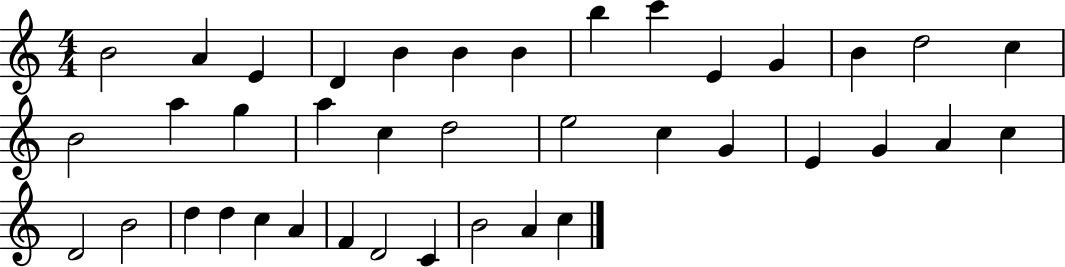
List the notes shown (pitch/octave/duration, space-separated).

B4/h A4/q E4/q D4/q B4/q B4/q B4/q B5/q C6/q E4/q G4/q B4/q D5/h C5/q B4/h A5/q G5/q A5/q C5/q D5/h E5/h C5/q G4/q E4/q G4/q A4/q C5/q D4/h B4/h D5/q D5/q C5/q A4/q F4/q D4/h C4/q B4/h A4/q C5/q